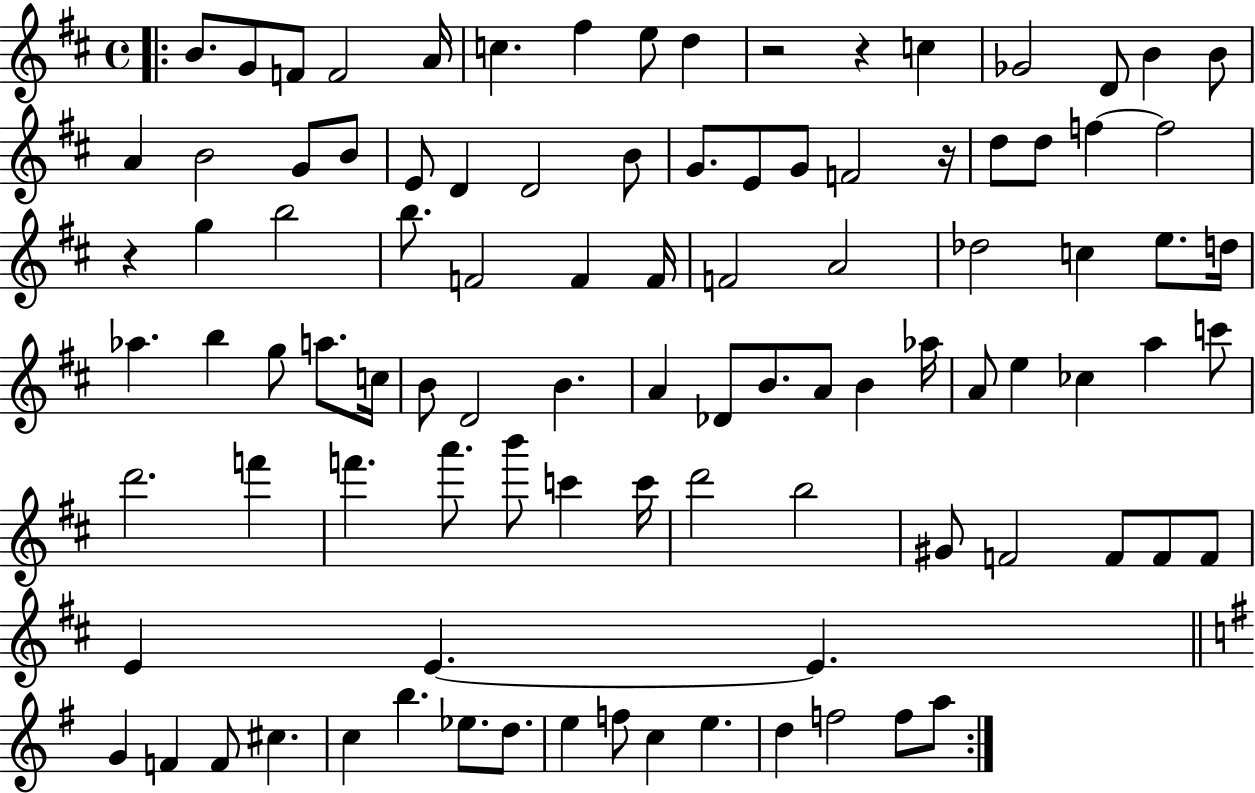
{
  \clef treble
  \time 4/4
  \defaultTimeSignature
  \key d \major
  \repeat volta 2 { \bar ".|:" b'8. g'8 f'8 f'2 a'16 | c''4. fis''4 e''8 d''4 | r2 r4 c''4 | ges'2 d'8 b'4 b'8 | \break a'4 b'2 g'8 b'8 | e'8 d'4 d'2 b'8 | g'8. e'8 g'8 f'2 r16 | d''8 d''8 f''4~ f''2 | \break r4 g''4 b''2 | b''8. f'2 f'4 f'16 | f'2 a'2 | des''2 c''4 e''8. d''16 | \break aes''4. b''4 g''8 a''8. c''16 | b'8 d'2 b'4. | a'4 des'8 b'8. a'8 b'4 aes''16 | a'8 e''4 ces''4 a''4 c'''8 | \break d'''2. f'''4 | f'''4. a'''8. b'''8 c'''4 c'''16 | d'''2 b''2 | gis'8 f'2 f'8 f'8 f'8 | \break e'4 e'4.~ e'4. | \bar "||" \break \key e \minor g'4 f'4 f'8 cis''4. | c''4 b''4. ees''8. d''8. | e''4 f''8 c''4 e''4. | d''4 f''2 f''8 a''8 | \break }
}